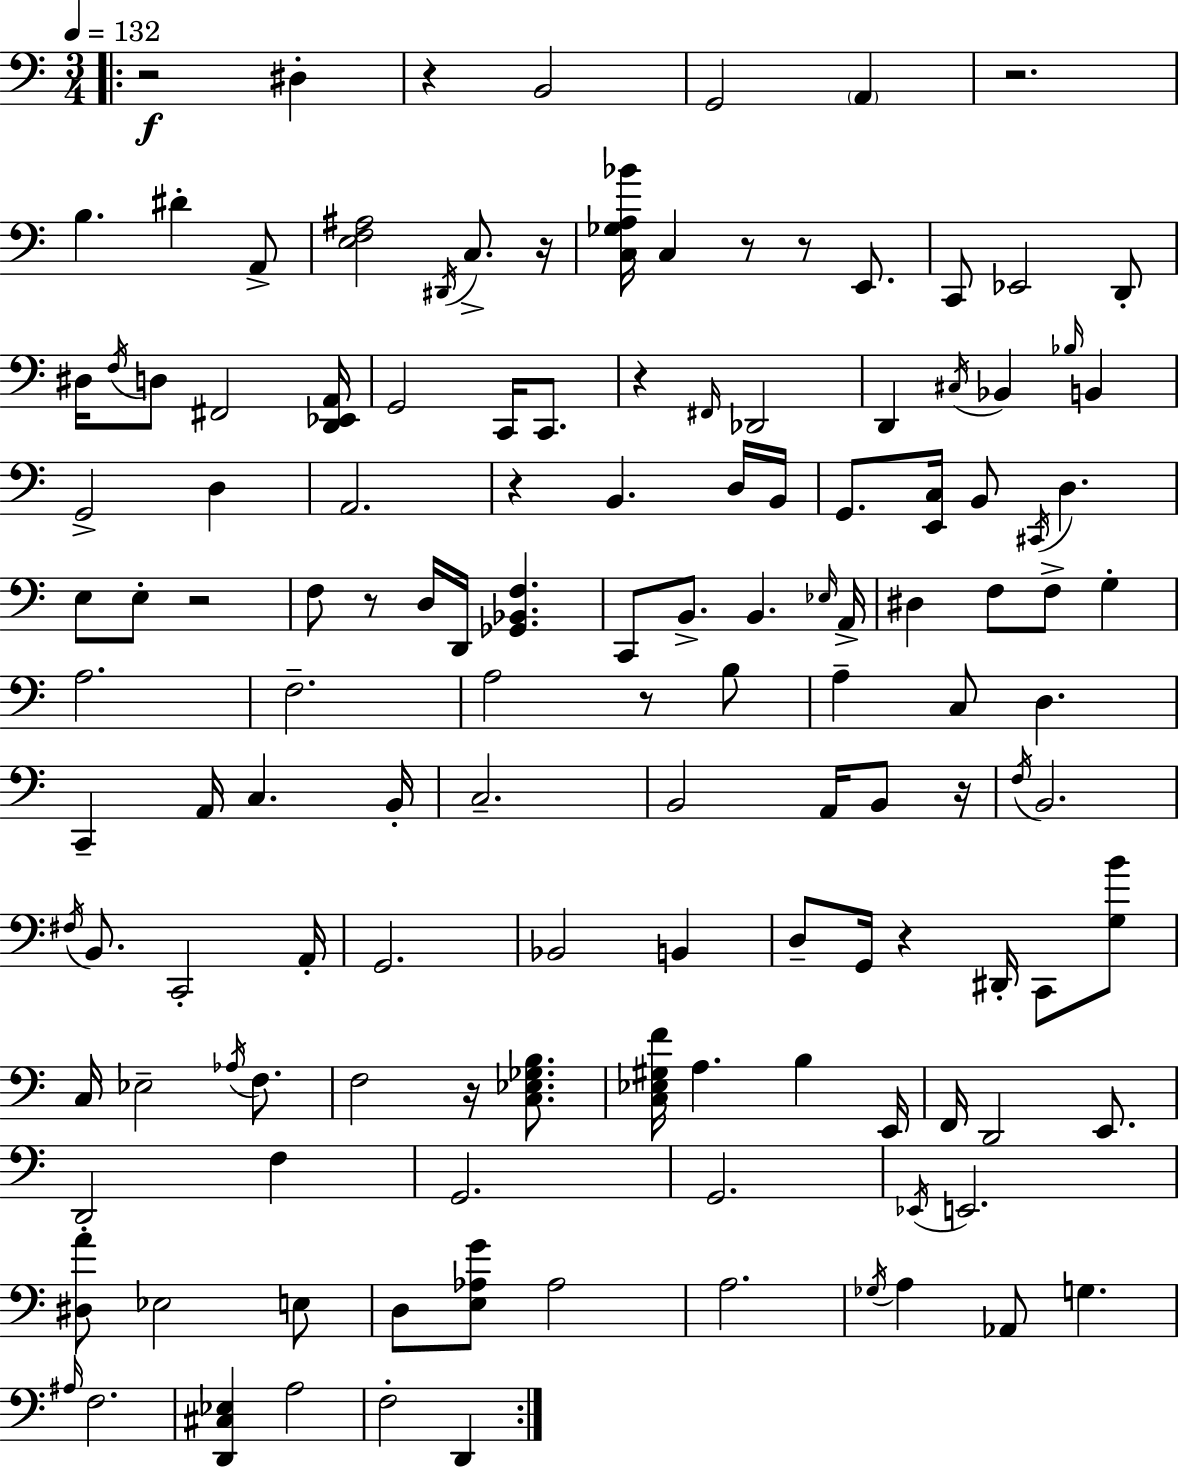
R/h D#3/q R/q B2/h G2/h A2/q R/h. B3/q. D#4/q A2/e [E3,F3,A#3]/h {D#2/s} C3/e. R/s [C3,Gb3,A3,Bb4]/s C3/q R/e R/e E2/e. C2/e Eb2/h D2/e D#3/s {F3/s} D3/e F#2/h [D2,Eb2,A2]/s G2/h C2/s C2/e. R/q {F#2/s} Db2/h D2/q {C#3/s} Bb2/q {Bb3/s} B2/q G2/h D3/q A2/h. R/q B2/q. D3/s B2/s G2/e. [E2,C3]/s B2/e {C#2/s} D3/q. E3/e E3/e R/h F3/e R/e D3/s D2/s [Gb2,Bb2,F3]/q. C2/e B2/e. B2/q. {Eb3/s} A2/s D#3/q F3/e F3/e G3/q A3/h. F3/h. A3/h R/e B3/e A3/q C3/e D3/q. C2/q A2/s C3/q. B2/s C3/h. B2/h A2/s B2/e R/s {F3/s} B2/h. {F#3/s} B2/e. C2/h A2/s G2/h. Bb2/h B2/q D3/e G2/s R/q D#2/s C2/e [G3,B4]/e C3/s Eb3/h {Ab3/s} F3/e. F3/h R/s [C3,Eb3,Gb3,B3]/e. [C3,Eb3,G#3,F4]/s A3/q. B3/q E2/s F2/s D2/h E2/e. D2/h F3/q G2/h. G2/h. {Eb2/s} E2/h. [D#3,A4]/e Eb3/h E3/e D3/e [E3,Ab3,G4]/e Ab3/h A3/h. {Gb3/s} A3/q Ab2/e G3/q. {A#3/s} F3/h. [D2,C#3,Eb3]/q A3/h F3/h D2/q